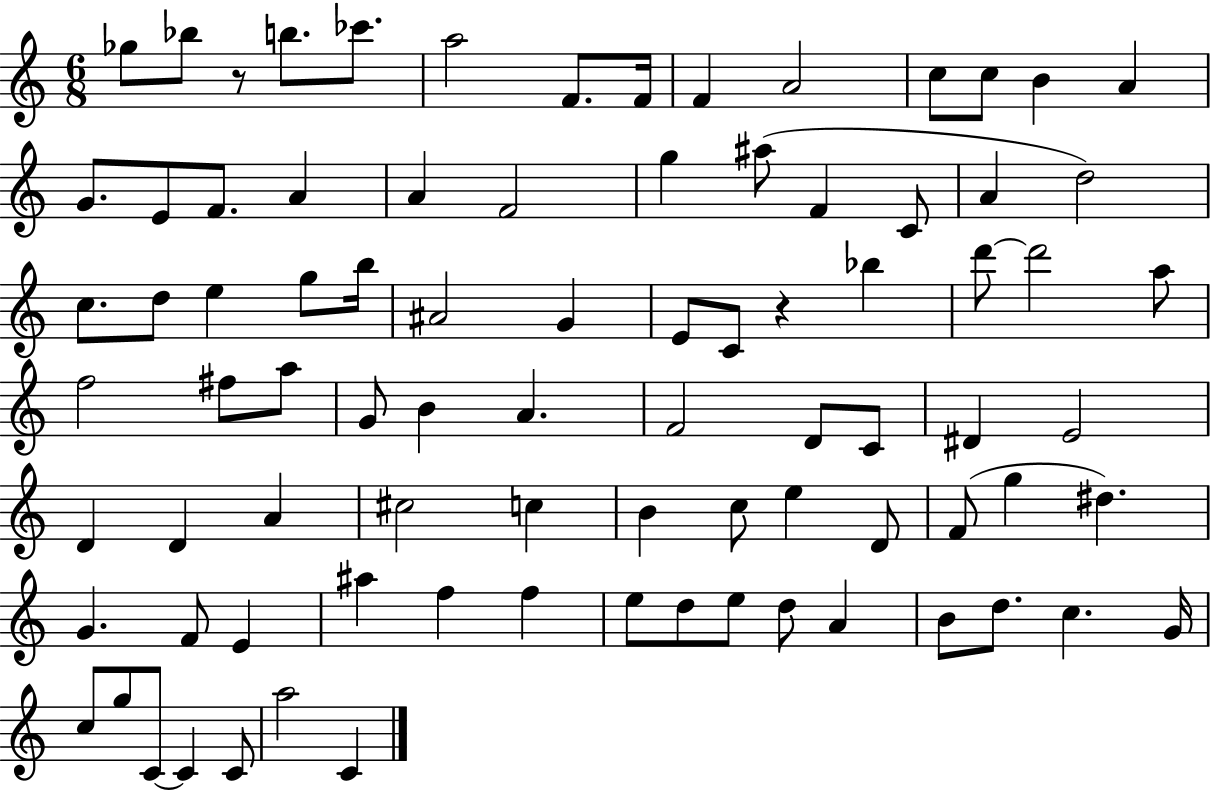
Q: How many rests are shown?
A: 2